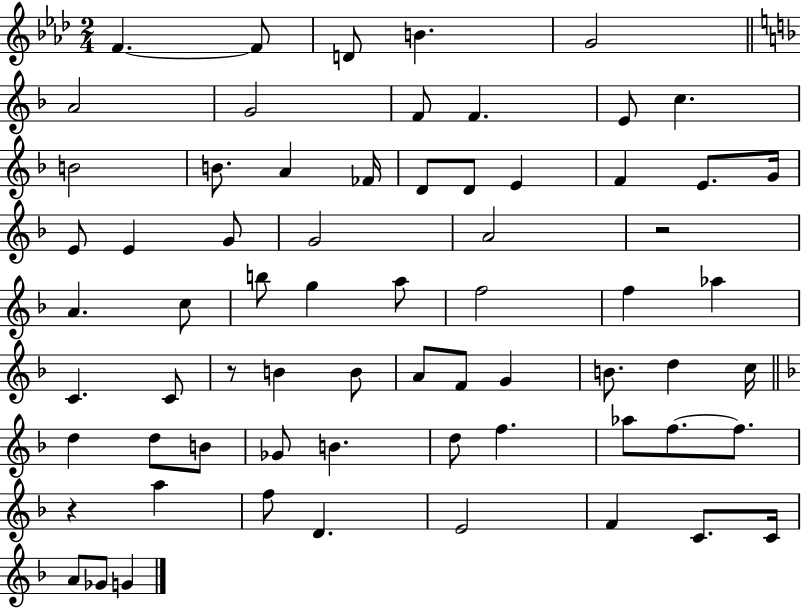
{
  \clef treble
  \numericTimeSignature
  \time 2/4
  \key aes \major
  f'4.~ f'8 | d'8 b'4. | g'2 | \bar "||" \break \key f \major a'2 | g'2 | f'8 f'4. | e'8 c''4. | \break b'2 | b'8. a'4 fes'16 | d'8 d'8 e'4 | f'4 e'8. g'16 | \break e'8 e'4 g'8 | g'2 | a'2 | r2 | \break a'4. c''8 | b''8 g''4 a''8 | f''2 | f''4 aes''4 | \break c'4. c'8 | r8 b'4 b'8 | a'8 f'8 g'4 | b'8. d''4 c''16 | \break \bar "||" \break \key f \major d''4 d''8 b'8 | ges'8 b'4. | d''8 f''4. | aes''8 f''8.~ f''8. | \break r4 a''4 | f''8 d'4. | e'2 | f'4 c'8. c'16 | \break a'8 ges'8 g'4 | \bar "|."
}